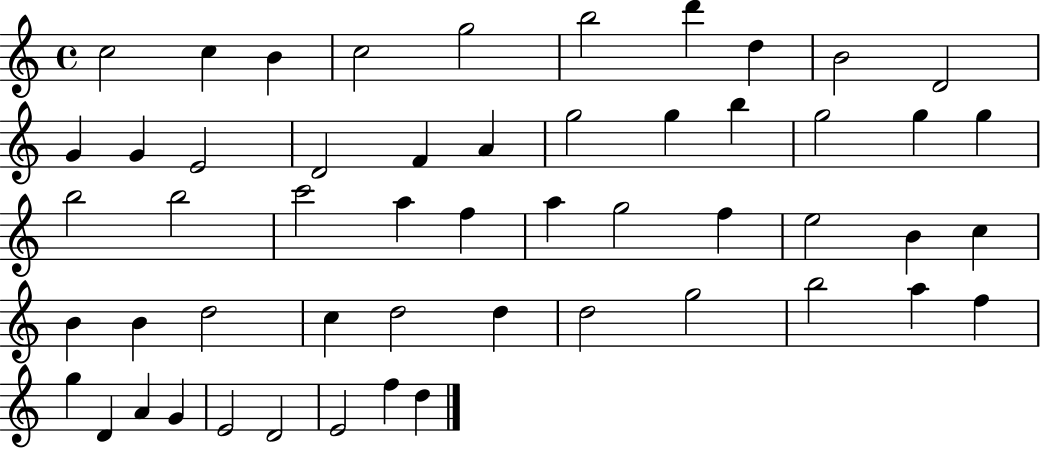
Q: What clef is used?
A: treble